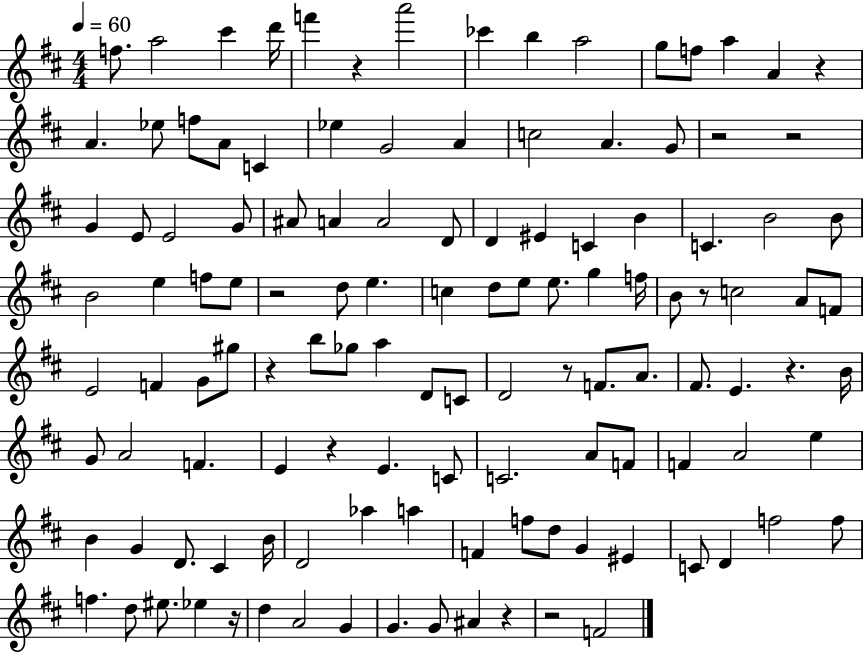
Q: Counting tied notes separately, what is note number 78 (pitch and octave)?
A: A4